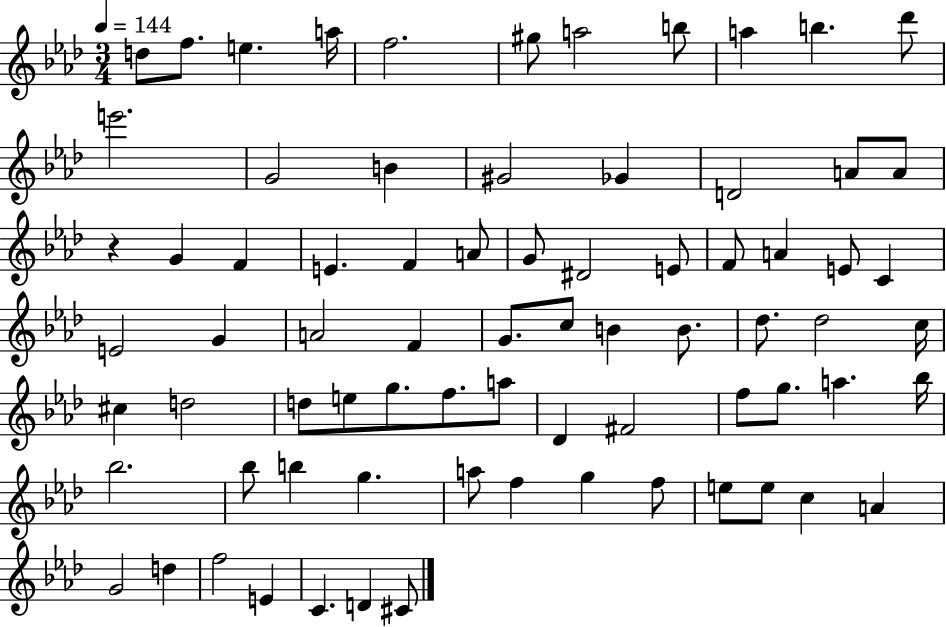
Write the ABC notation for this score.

X:1
T:
M:3/4
L:1/8
Q:1/4=144
K:Ab
=d f3/2 =e3 =a/2 | f6 | ^g =a4 =b | =a2 =b3 d' |
=e'6 | G4 =B2 | ^G4 _G2 | =D4 =A =A |
z2 G2 F2 | =E3 F2 =A | G ^D4 =E | F =A2 =E C2 |
=E4 G2 | =A4 F2 | G3/2 c =B2 =B3/2 | d3/2 d4 c/2 |
^c2 =d4 | =d =e g3/2 f3/2 =a | D2 ^F4 | f g3/2 =a3 b/2 |
b6 | b =b2 g3 | =a f2 g2 f | =e =e c2 =A2 |
G4 =d2 | f4 =E2 | C3 =D2 ^C |]